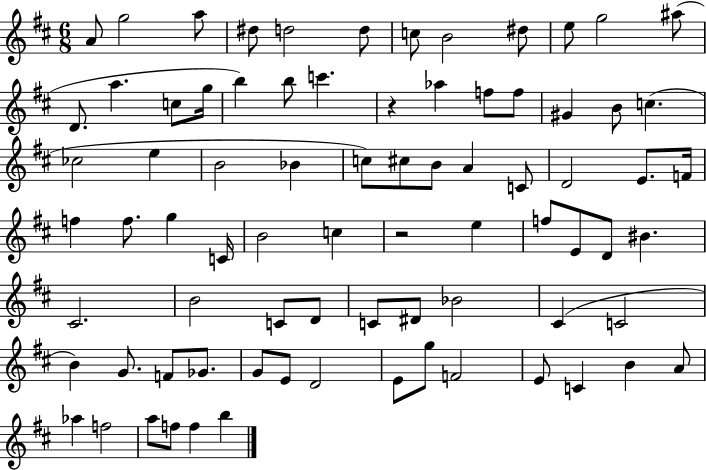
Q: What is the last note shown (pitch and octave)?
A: B5